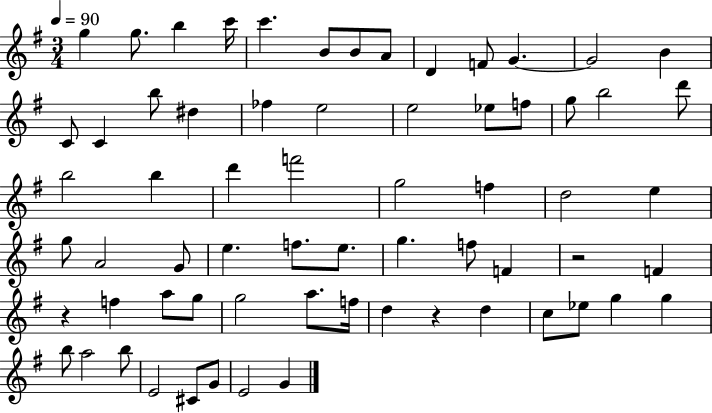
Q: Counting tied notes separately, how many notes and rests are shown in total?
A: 66